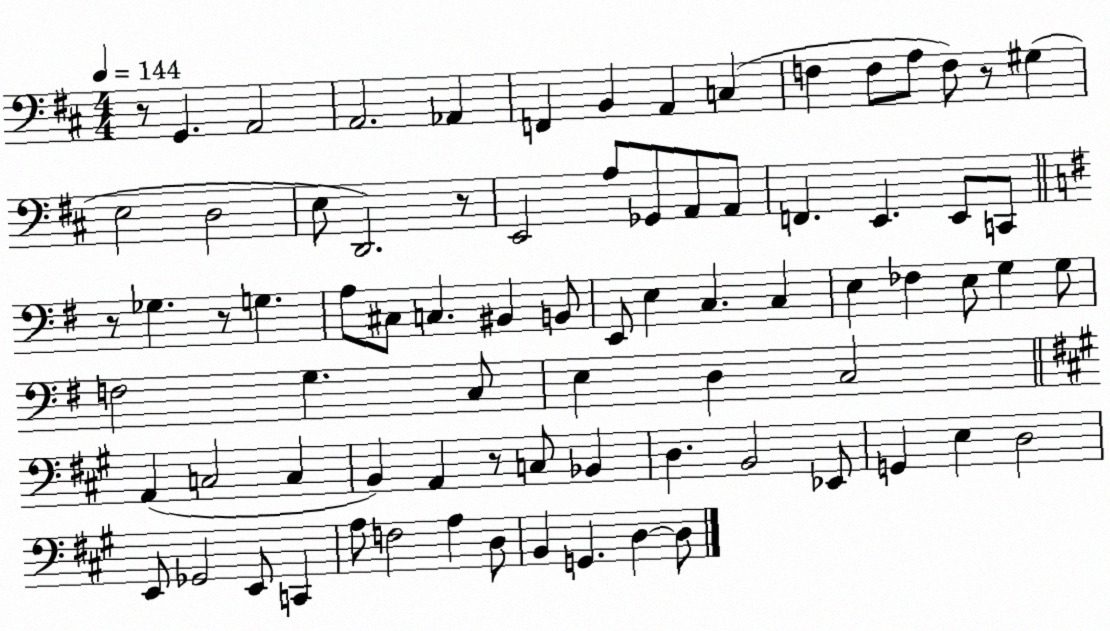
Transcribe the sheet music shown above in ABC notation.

X:1
T:
M:4/4
L:1/8
Q:1/4=144
K:D clef=bass
z G,,3 A,,4 | A,,6 _A,,2 | =F,,2 B,,2 A,,2 (=C,2 | =F,2 =F, A, =F,) z (^G,2 |
E,4 D,4 | E, D,,6) z | E,,4 A, _G,, A,, A,, | =F,,3 E,,3 E,, =C,, ||
K:G clef=bass
z _G,3 z =G,3 | A, ^C, =C,3 ^B,,2 =B,, | E,, E,2 C,3 C,2 | E,2 _F,2 E, G,2 G, |
=F,4 G,3 C, | E,2 D,2 C,4 ||
K:A clef=bass
(A,,2 =C,4 =C,2 | B,,2) A,,2 z =C, _B,,2 | D,3 B,,4 _E,, | =G,,2 E,2 D,4 |
E,, _G,,4 E,, =C,,2 | A, =F,4 A,2 D, | B,,2 =G,,3 D,2- D, |]